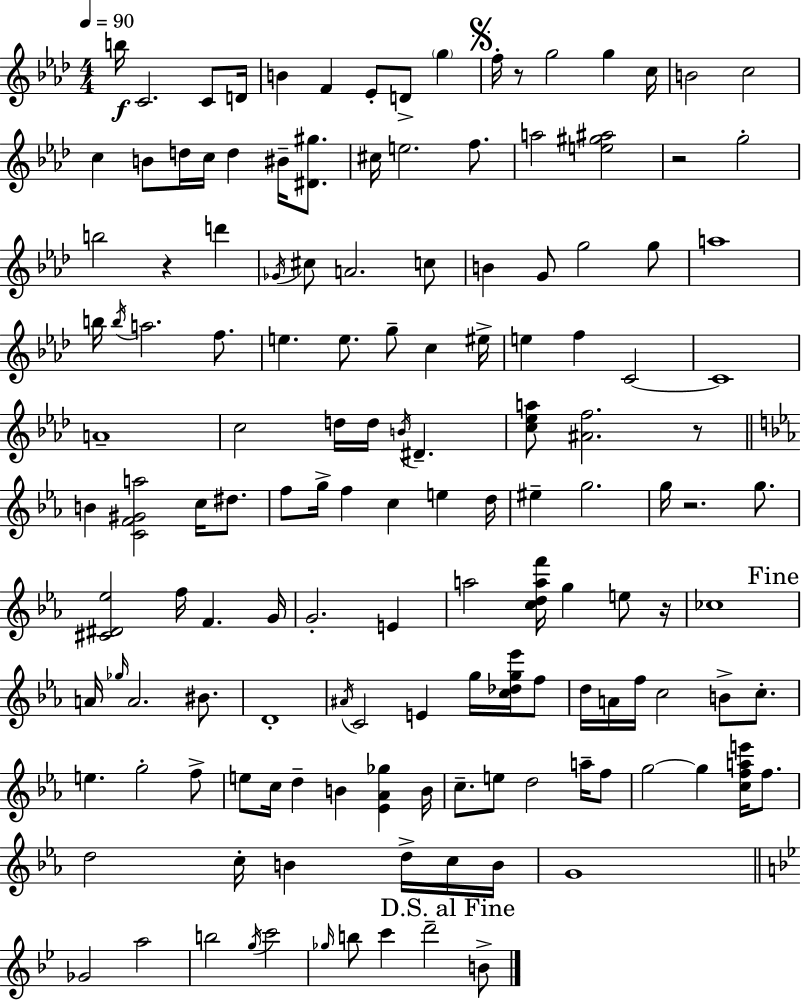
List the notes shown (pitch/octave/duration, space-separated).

B5/s C4/h. C4/e D4/s B4/q F4/q Eb4/e D4/e G5/q F5/s R/e G5/h G5/q C5/s B4/h C5/h C5/q B4/e D5/s C5/s D5/q B#4/s [D#4,G#5]/e. C#5/s E5/h. F5/e. A5/h [E5,G#5,A#5]/h R/h G5/h B5/h R/q D6/q {Gb4/s} C#5/e A4/h. C5/e B4/q G4/e G5/h G5/e A5/w B5/s {B5/s} A5/h. F5/e. E5/q. E5/e. G5/e C5/q E#5/s E5/q F5/q C4/h C4/w A4/w C5/h D5/s D5/s {B4/s} D#4/q. [C5,Eb5,A5]/e [A#4,F5]/h. R/e B4/q [C4,F4,G#4,A5]/h C5/s D#5/e. F5/e G5/s F5/q C5/q E5/q D5/s E#5/q G5/h. G5/s R/h. G5/e. [C#4,D#4,Eb5]/h F5/s F4/q. G4/s G4/h. E4/q A5/h [C5,D5,A5,F6]/s G5/q E5/e R/s Cb5/w A4/s {Gb5/s} A4/h. B#4/e. D4/w {A#4/s} C4/h E4/q G5/s [C5,Db5,G5,Eb6]/s F5/e D5/s A4/s F5/s C5/h B4/e C5/e. E5/q. G5/h F5/e E5/e C5/s D5/q B4/q [Eb4,Ab4,Gb5]/q B4/s C5/e. E5/e D5/h A5/s F5/e G5/h G5/q [C5,F5,A5,E6]/s F5/e. D5/h C5/s B4/q D5/s C5/s B4/s G4/w Gb4/h A5/h B5/h {G5/s} C6/h {Gb5/s} B5/e C6/q D6/h B4/e